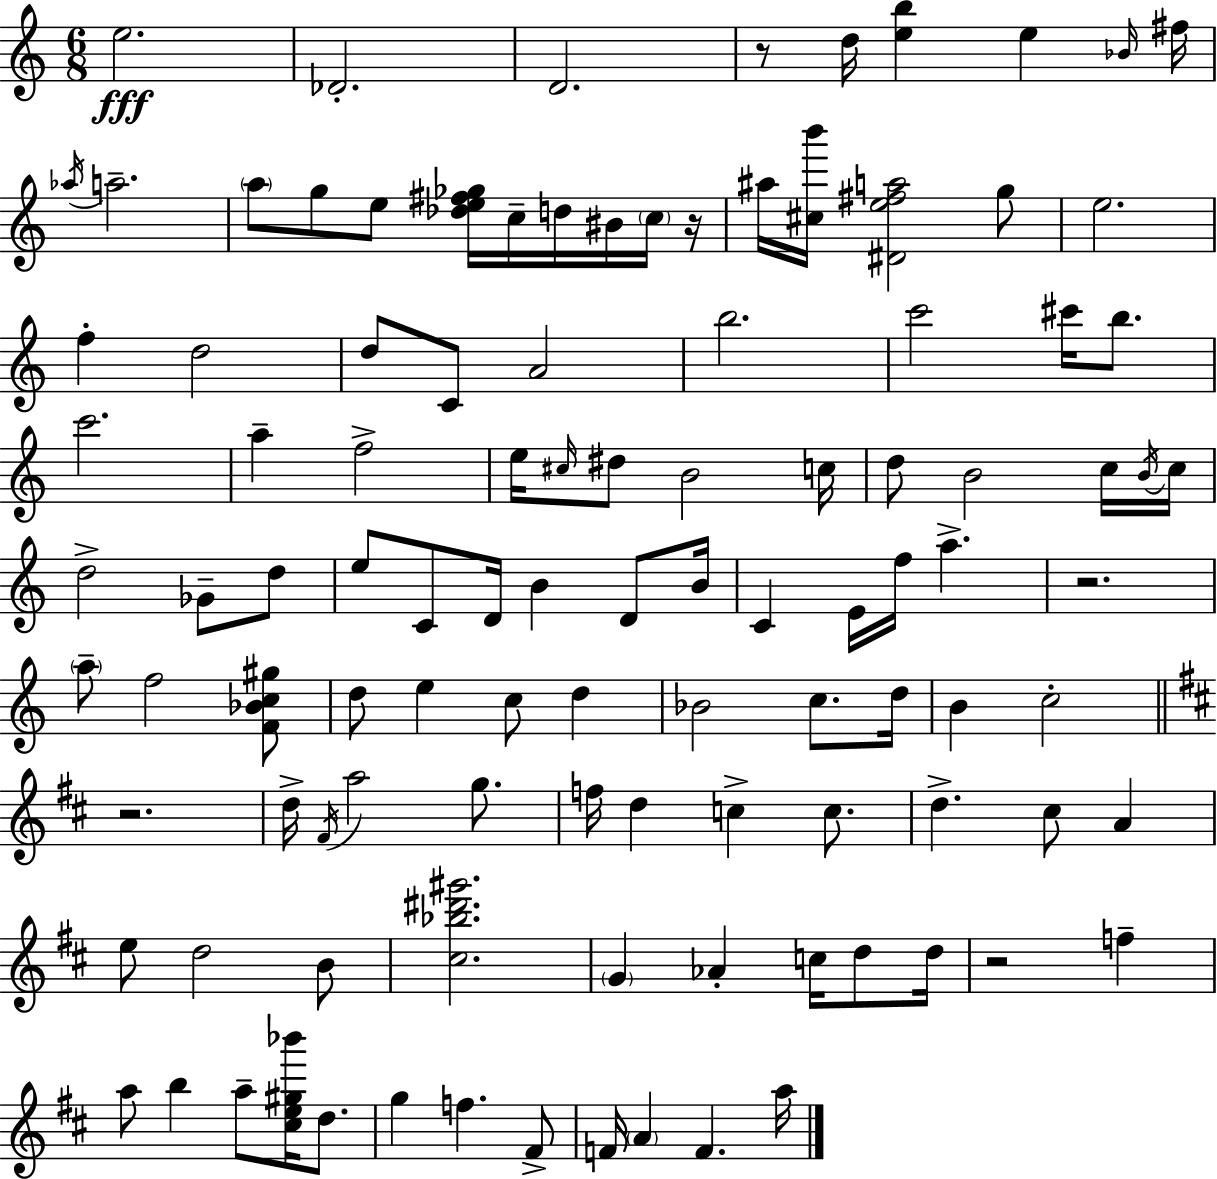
{
  \clef treble
  \numericTimeSignature
  \time 6/8
  \key c \major
  e''2.\fff | des'2.-. | d'2. | r8 d''16 <e'' b''>4 e''4 \grace { bes'16 } fis''16 | \break \acciaccatura { aes''16 } a''2.-- | \parenthesize a''8 g''8 e''8 <des'' e'' fis'' ges''>16 c''16-- d''16 bis'16 \parenthesize c''16 r16 | ais''16 <cis'' b'''>16 <dis' e'' fis'' a''>2 g''8 | e''2. | \break f''4-. d''2 | d''8 c'8 a'2 | b''2. | c'''2 cis'''16 b''8. | \break c'''2. | a''4-- f''2-> | e''16 \grace { cis''16 } dis''8 b'2 c''16 | d''8 b'2 c''16 \acciaccatura { b'16 } c''16 | \break d''2-> ges'8-- d''8 | e''8 c'8 d'16 b'4 d'8 b'16 | c'4 e'16 f''16 a''4.-> | r2. | \break \parenthesize a''8-- f''2 <f' bes' c'' gis''>8 | d''8 e''4 c''8 d''4 | bes'2 c''8. d''16 | b'4 c''2-. | \break \bar "||" \break \key b \minor r2. | d''16-> \acciaccatura { fis'16 } a''2 g''8. | f''16 d''4 c''4-> c''8. | d''4.-> cis''8 a'4 | \break e''8 d''2 b'8 | <cis'' bes'' dis''' gis'''>2. | \parenthesize g'4 aes'4-. c''16 d''8 d''16 | r2 f''4-- | \break a''8 b''4 a''8-- <cis'' e'' gis'' bes'''>16 d''8. | g''4 f''4. fis'8-> | f'16 \parenthesize a'4 f'4. a''16 | \bar "|."
}